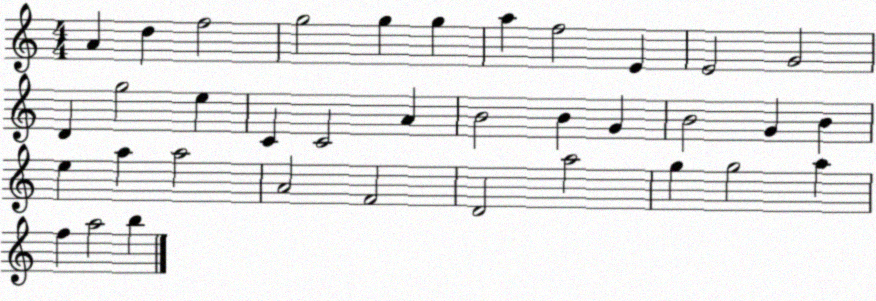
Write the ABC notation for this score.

X:1
T:
M:4/4
L:1/8
K:C
A2 d2 f4 | g4 g2 g2 | a2 f4 E2 | E4 G4 |
D2 g4 e2 | C2 C4 A2 | B4 B2 G2 | B4 G2 B2 |
e2 a2 a4 | A4 F4 | D4 a4 | g2 g4 a2 |
f2 a4 b2 |]